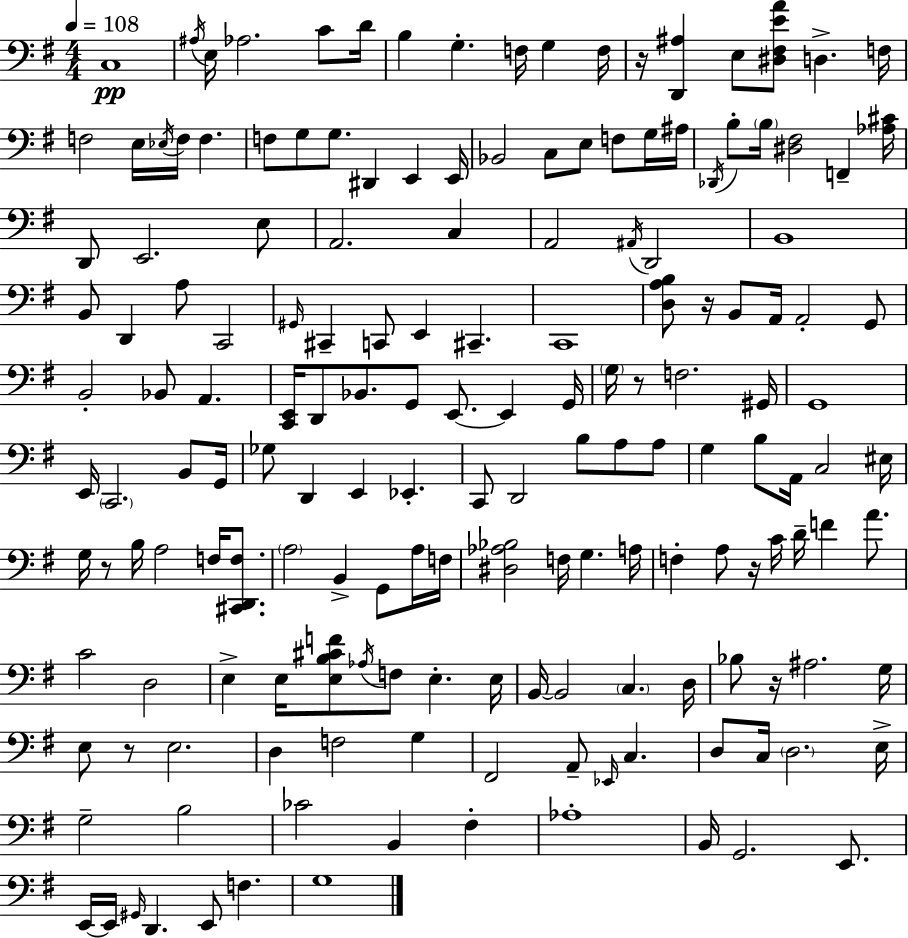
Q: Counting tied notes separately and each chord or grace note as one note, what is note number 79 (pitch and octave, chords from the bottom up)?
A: C2